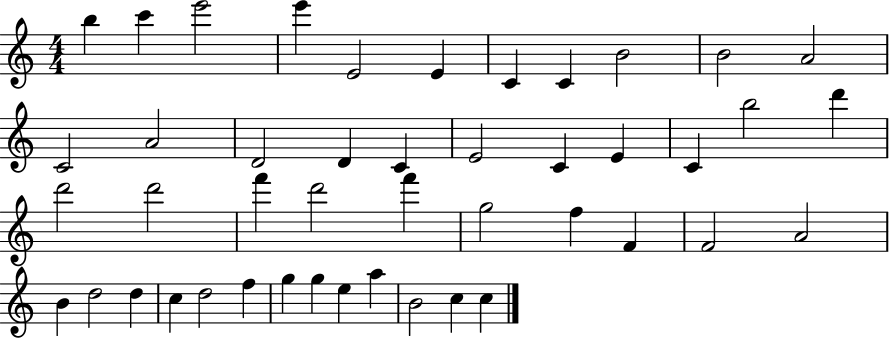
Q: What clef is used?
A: treble